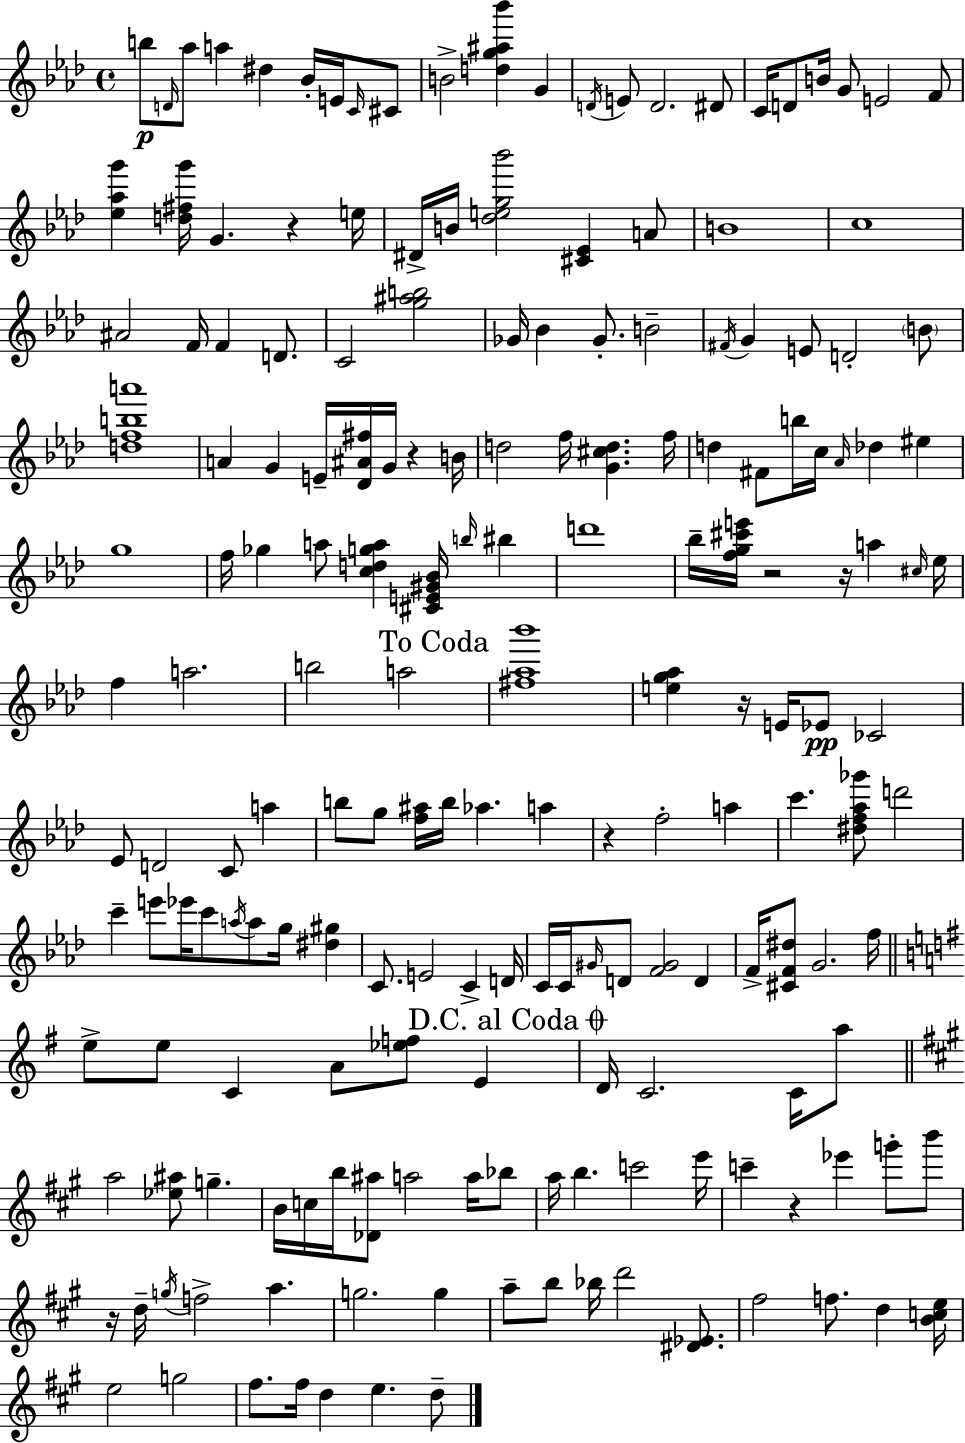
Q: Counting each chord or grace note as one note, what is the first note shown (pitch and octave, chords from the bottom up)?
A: B5